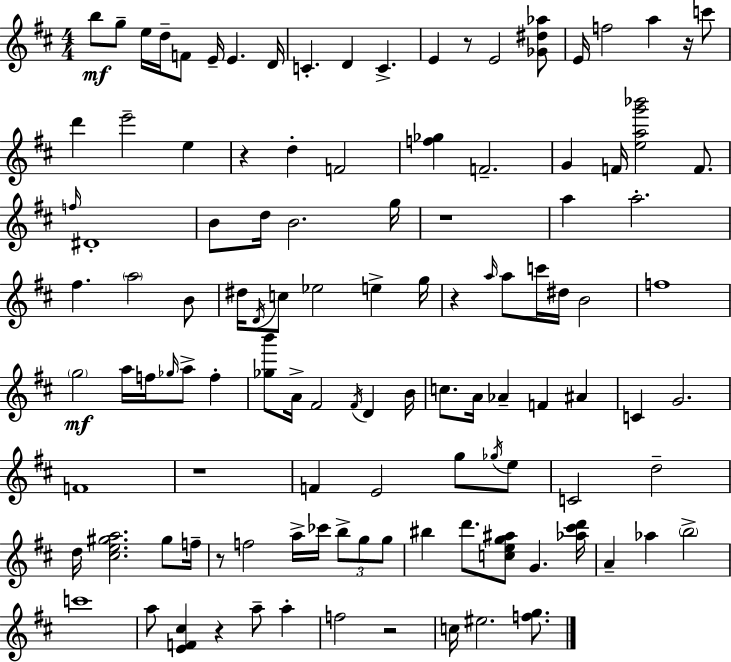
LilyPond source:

{
  \clef treble
  \numericTimeSignature
  \time 4/4
  \key d \major
  b''8\mf g''8-- e''16 d''16-- f'8 e'16-- e'4. d'16 | c'4.-. d'4 c'4.-> | e'4 r8 e'2 <ges' dis'' aes''>8 | e'16 f''2 a''4 r16 c'''8 | \break d'''4 e'''2-- e''4 | r4 d''4-. f'2 | <f'' ges''>4 f'2.-- | g'4 f'16 <e'' a'' g''' bes'''>2 f'8. | \break \grace { f''16 } dis'1-. | b'8 d''16 b'2. g''16 | r1 | a''4 a''2.-. | \break fis''4. \parenthesize a''2 b'8 | dis''16 \acciaccatura { d'16 } c''8 ees''2 e''4-> g''16 | r4 \grace { a''16 } a''8 c'''16 dis''16 b'2 | f''1 | \break \parenthesize g''2\mf a''16 f''16 \grace { ges''16 } a''8-> f''4-. | <ges'' b'''>8 a'16-> fis'2 \acciaccatura { fis'16 } d'4 b'16 | c''8. a'16 aes'4-- f'4 ais'4 | c'4 g'2. | \break f'1 | r1 | f'4 e'2 g''8 \acciaccatura { ges''16 } e''8 | c'2 d''2-- | \break d''16 <cis'' e'' gis'' a''>2. gis''8 f''16-- | r8 f''2 a''16-> ces'''16 \tuplet 3/2 { b''8-> g''8 g''8 } | bis''4 d'''8. <c'' e'' g'' ais''>8 g'4. <aes'' cis''' d'''>16 | a'4-- aes''4 \parenthesize b''2-> | \break c'''1 | a''8 <e' f' cis''>4 r4 a''8-- a''4-. | f''2 r2 | c''16 eis''2. <f'' g''>8. | \break \bar "|."
}